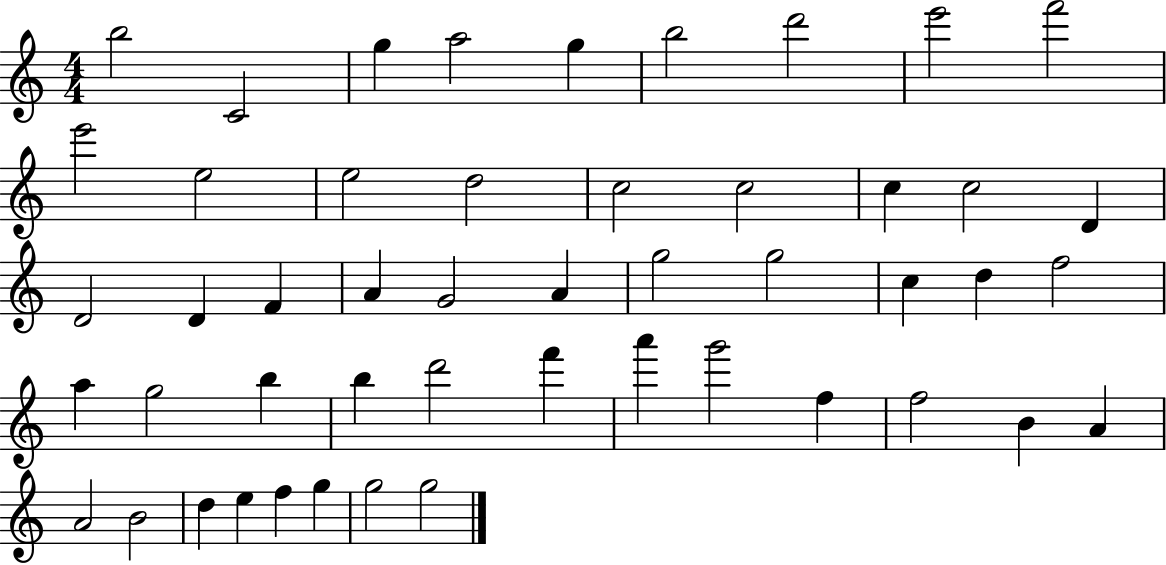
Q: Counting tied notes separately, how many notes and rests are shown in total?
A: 49